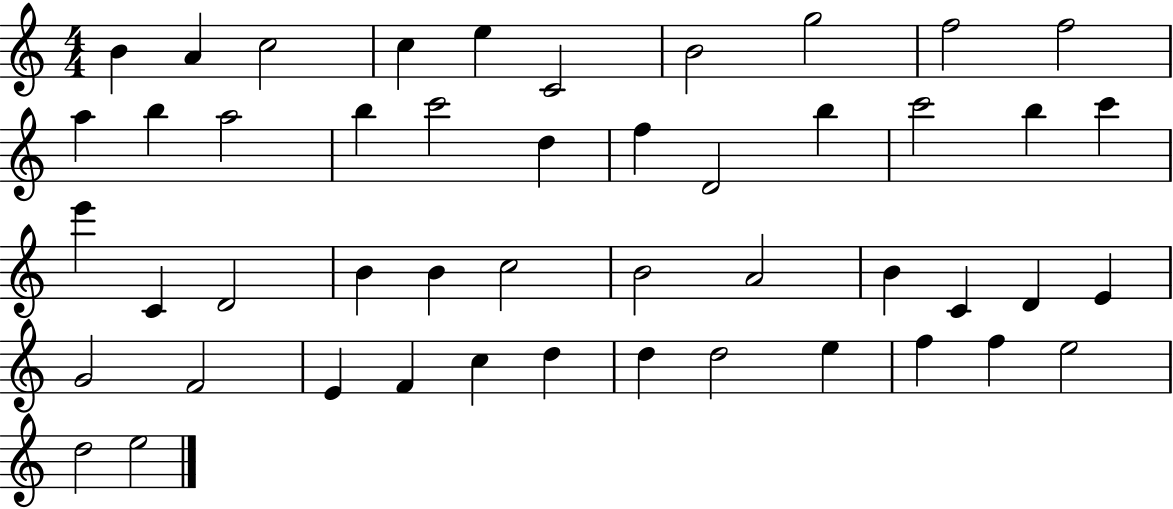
B4/q A4/q C5/h C5/q E5/q C4/h B4/h G5/h F5/h F5/h A5/q B5/q A5/h B5/q C6/h D5/q F5/q D4/h B5/q C6/h B5/q C6/q E6/q C4/q D4/h B4/q B4/q C5/h B4/h A4/h B4/q C4/q D4/q E4/q G4/h F4/h E4/q F4/q C5/q D5/q D5/q D5/h E5/q F5/q F5/q E5/h D5/h E5/h